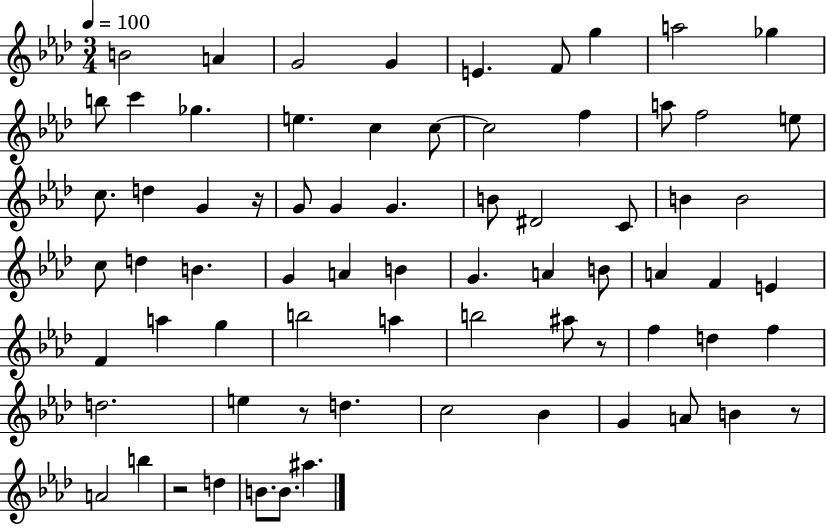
B4/h A4/q G4/h G4/q E4/q. F4/e G5/q A5/h Gb5/q B5/e C6/q Gb5/q. E5/q. C5/q C5/e C5/h F5/q A5/e F5/h E5/e C5/e. D5/q G4/q R/s G4/e G4/q G4/q. B4/e D#4/h C4/e B4/q B4/h C5/e D5/q B4/q. G4/q A4/q B4/q G4/q. A4/q B4/e A4/q F4/q E4/q F4/q A5/q G5/q B5/h A5/q B5/h A#5/e R/e F5/q D5/q F5/q D5/h. E5/q R/e D5/q. C5/h Bb4/q G4/q A4/e B4/q R/e A4/h B5/q R/h D5/q B4/e. B4/e. A#5/q.